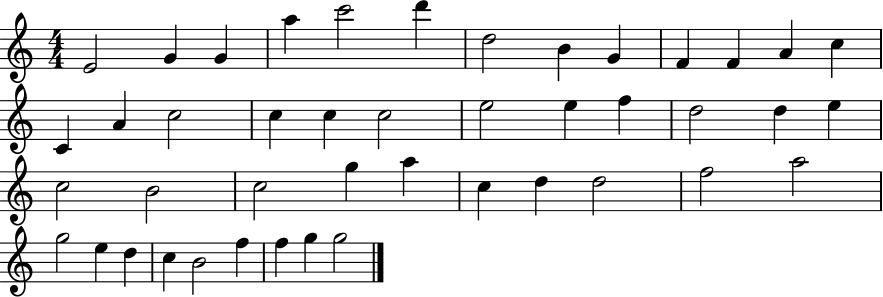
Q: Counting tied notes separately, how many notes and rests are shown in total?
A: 44